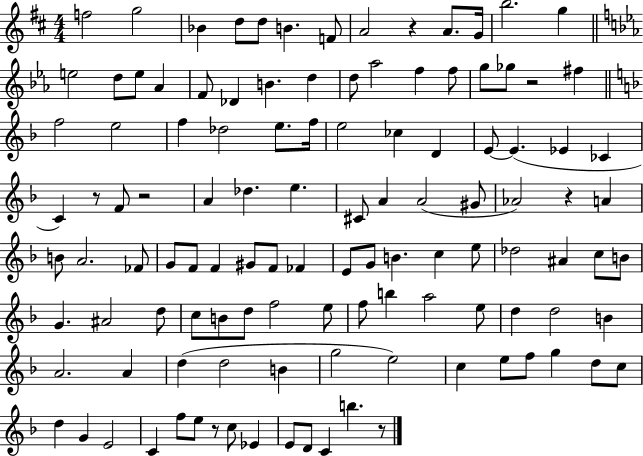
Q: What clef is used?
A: treble